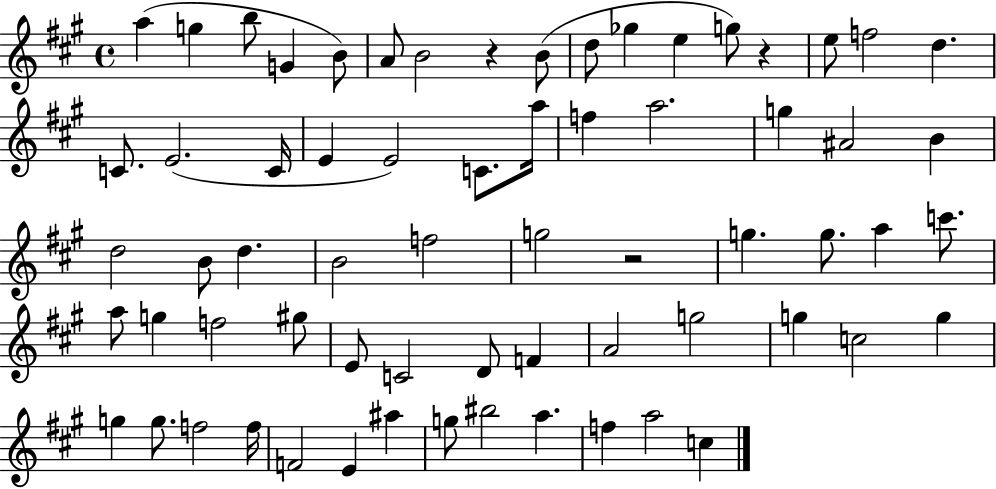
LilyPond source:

{
  \clef treble
  \time 4/4
  \defaultTimeSignature
  \key a \major
  a''4( g''4 b''8 g'4 b'8) | a'8 b'2 r4 b'8( | d''8 ges''4 e''4 g''8) r4 | e''8 f''2 d''4. | \break c'8. e'2.( c'16 | e'4 e'2) c'8. a''16 | f''4 a''2. | g''4 ais'2 b'4 | \break d''2 b'8 d''4. | b'2 f''2 | g''2 r2 | g''4. g''8. a''4 c'''8. | \break a''8 g''4 f''2 gis''8 | e'8 c'2 d'8 f'4 | a'2 g''2 | g''4 c''2 g''4 | \break g''4 g''8. f''2 f''16 | f'2 e'4 ais''4 | g''8 bis''2 a''4. | f''4 a''2 c''4 | \break \bar "|."
}